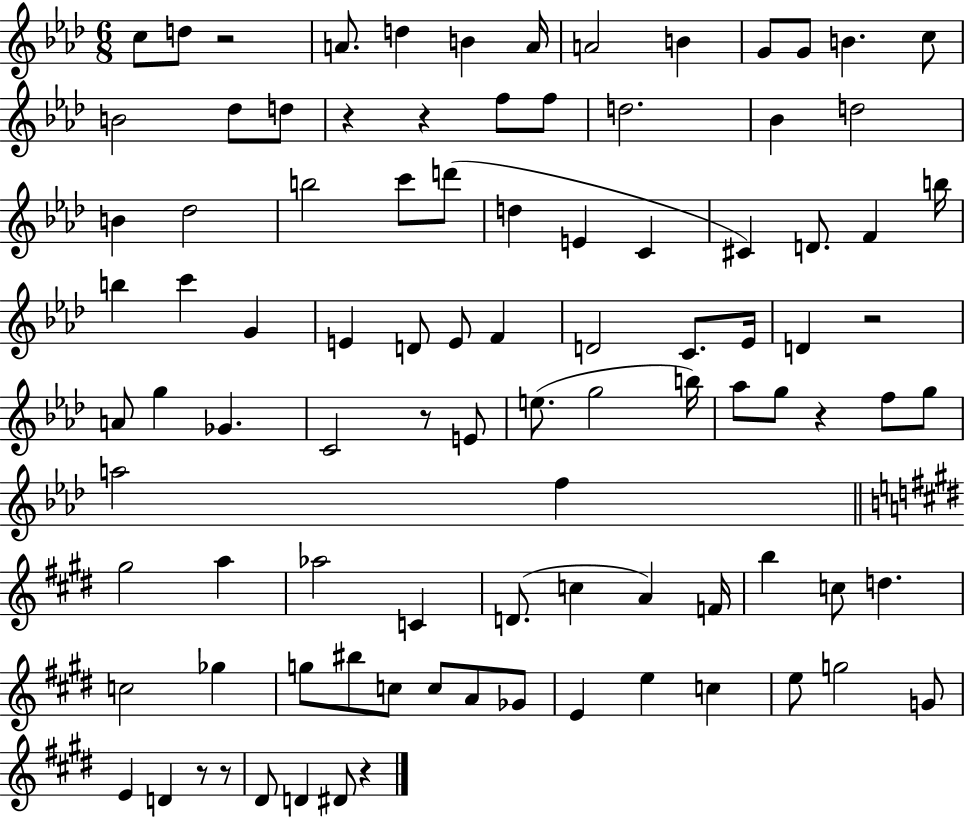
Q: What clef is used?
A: treble